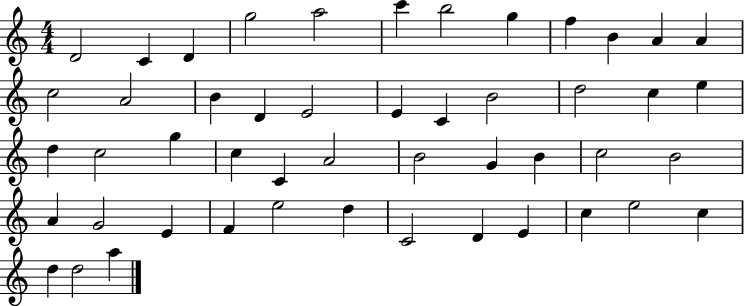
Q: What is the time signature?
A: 4/4